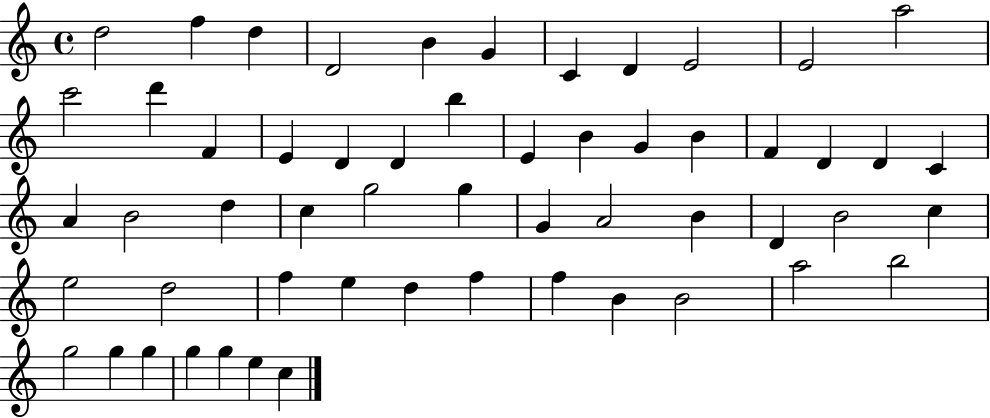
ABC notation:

X:1
T:
M:C
L:1/8
K:C
d4 f2 d2 | D4 B2 G2 | C2 D2 E4 | E4 a4 |
c'4 d'2 F2 | E2 D2 D2 b2 | E2 B2 G2 B2 | F2 D2 D2 C2 |
A2 B4 d2 | c2 g4 g2 | G2 A4 B2 | D2 B4 c2 |
e4 d4 | f2 e2 d2 f2 | f2 B2 B4 | a4 b4 |
g4 g2 g2 | g2 g2 e2 c2 |]